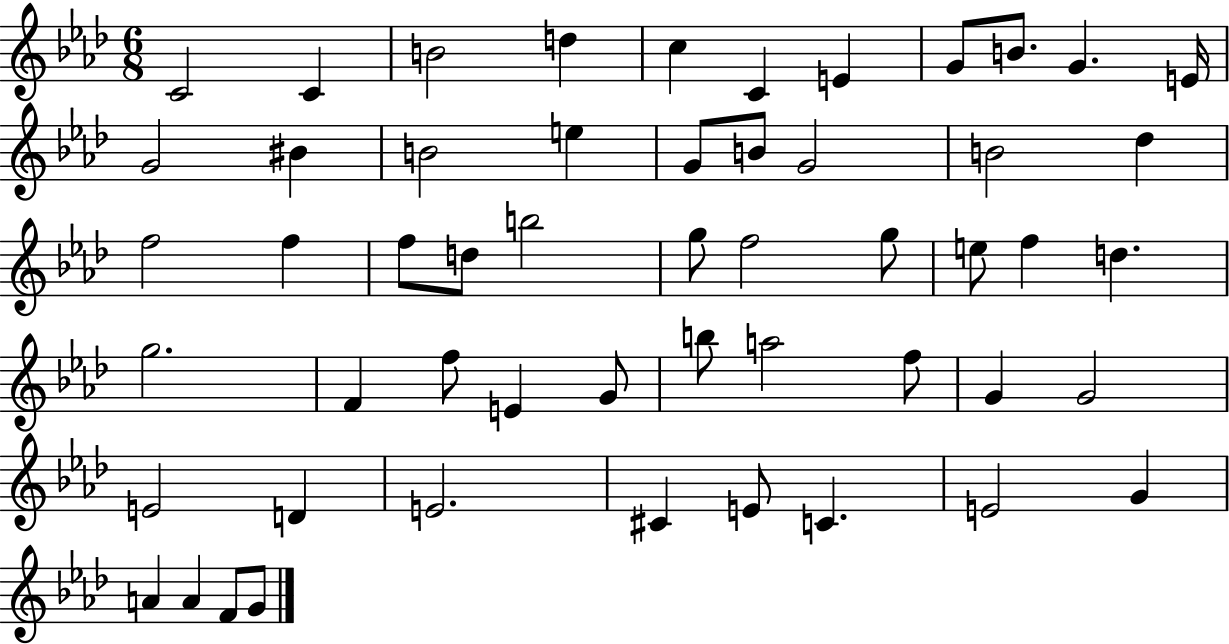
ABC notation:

X:1
T:
M:6/8
L:1/8
K:Ab
C4 C2 | =B4 =d2 | c2 C2 =E2 | G =B3/2 G3 =E/2 |
G4 ^B2 | =B4 =e2 | G =B G4 | =B4 d2 |
f4 f2 | f =d =b4 | g f4 g | =e f2 =d3 |
g6 | F2 f =E2 G | =b =a4 f | G2 G4 |
=E4 =D2 | =E6 | ^C2 =E =C3 | =E4 G2 |
=A2 =A2 F G |]